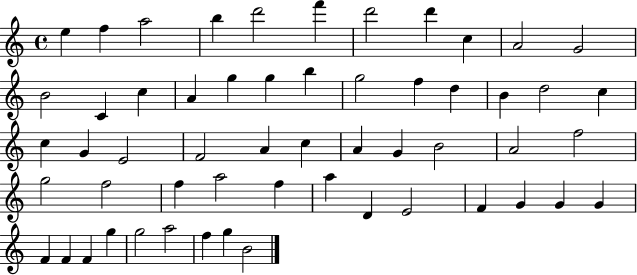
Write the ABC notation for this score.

X:1
T:
M:C
L:1/8
K:C
e2 f2 a4 | b2 d'4 f'2 | d'4 d'2 c2 | A4 G4 |
B4 C2 c2 | A2 g2 g2 b2 | g4 f2 d2 | B2 d4 c2 |
c2 G2 E4 | F4 A2 c2 | A2 G2 B4 | A4 f4 |
g4 f4 | f2 a4 f2 | a2 D2 E4 | F2 G2 G2 G2 |
F2 F2 F2 g2 | g4 a4 | f2 g2 B4 |]